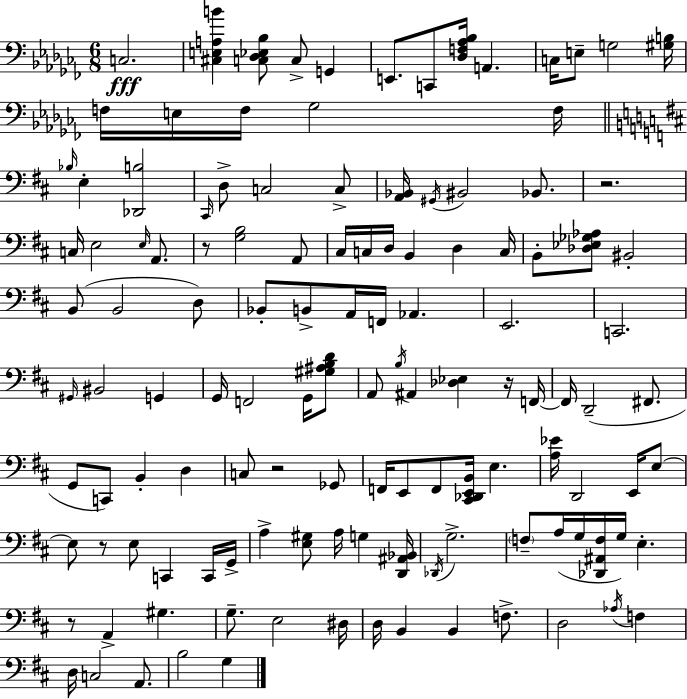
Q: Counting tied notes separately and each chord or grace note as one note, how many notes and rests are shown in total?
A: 125